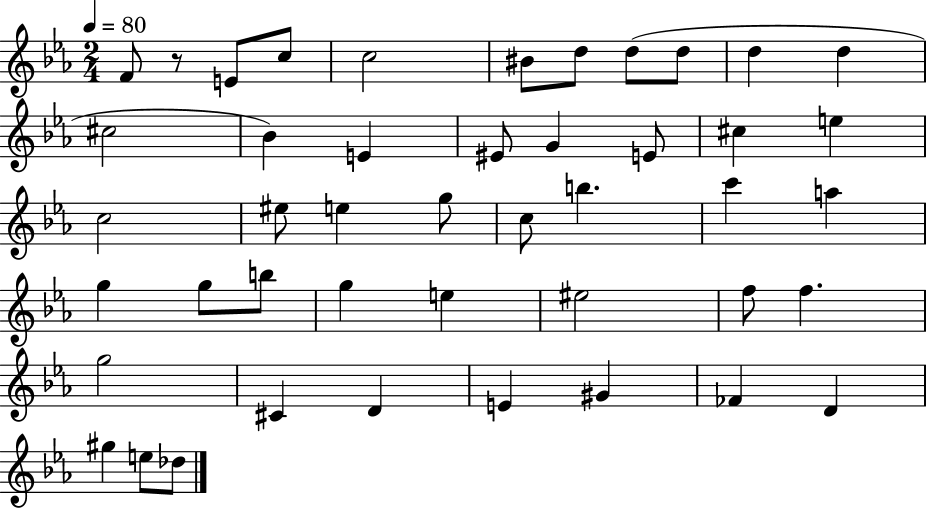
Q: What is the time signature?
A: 2/4